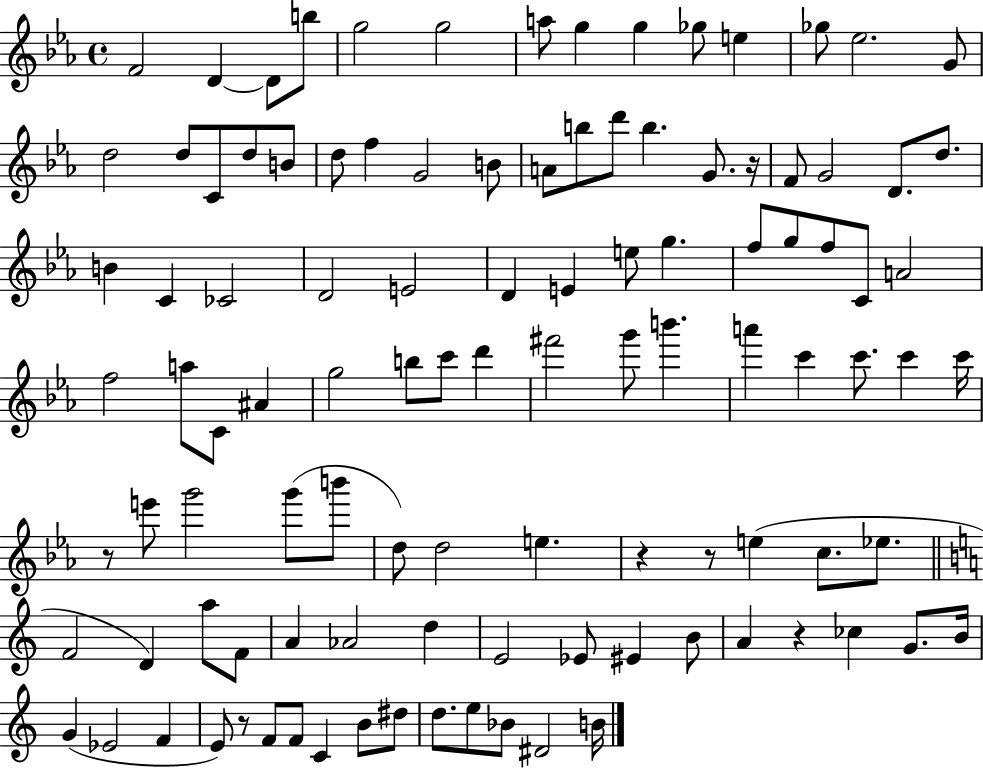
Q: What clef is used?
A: treble